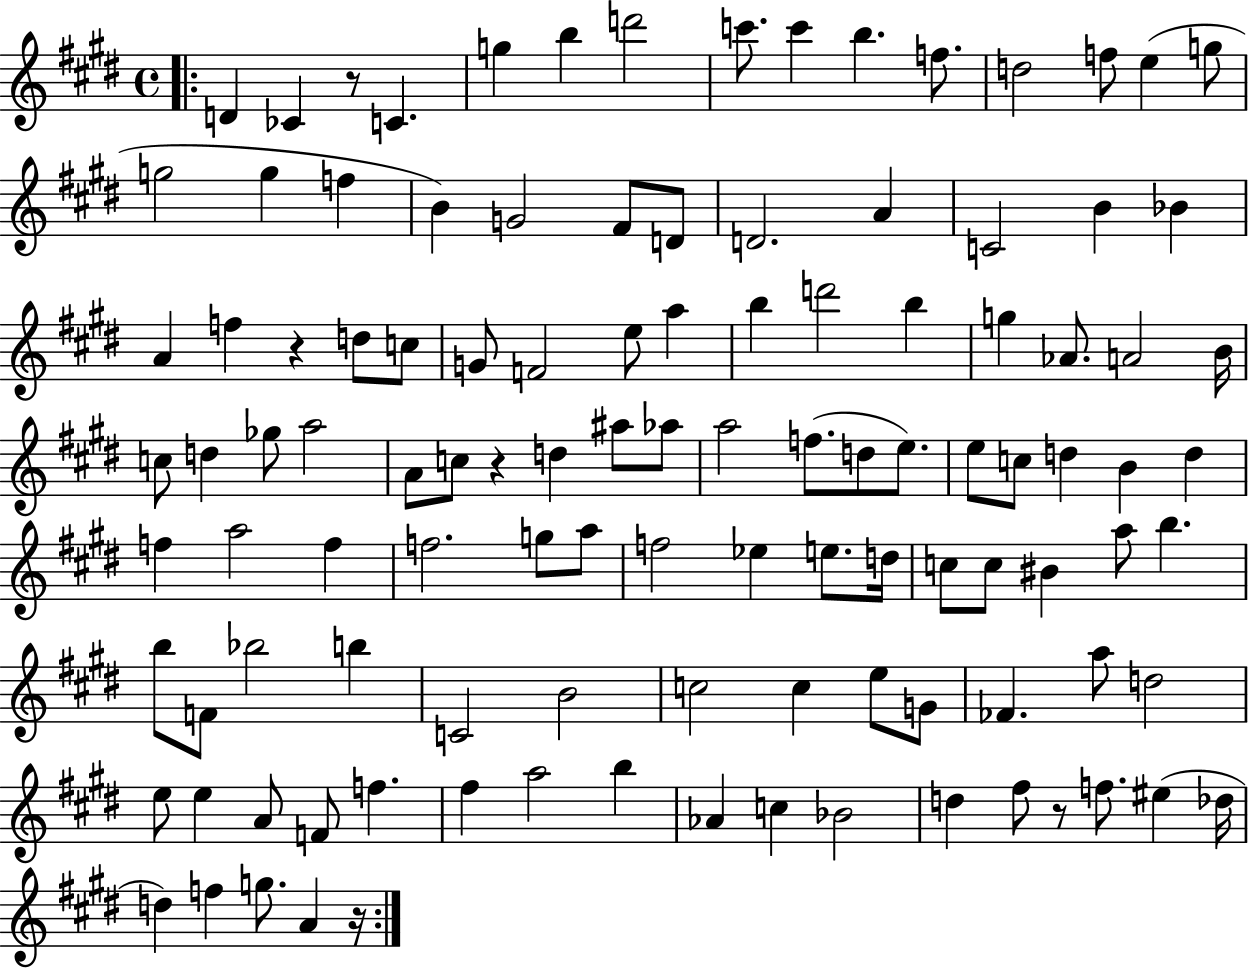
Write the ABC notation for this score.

X:1
T:
M:C
L:1/8
K:E
|: =D2 _C2 z =C3 | =g2 b2 =d'4 | =c'3/2 =c'2 b3 =f3/2 | =d4 =f (e2 =g |
=g4 =g2 =f2 | B2) =G4 F =D | =D6 A2 | =C4 B2 _B2 |
A2 =f2 z2 =d =c | =G =F4 e a2 | b2 =d'4 b2 | =g2 _A3/2 =A4 B/2 |
=c =d2 _g a4 | A =c z2 =d2 ^a _a | a4 (=f3/2 =d e3/2) | e =c =d2 B2 =d2 |
=f2 a4 =f2 | =f6 =g a | =f4 _e2 =e3/2 =d/2 | =c =c ^B2 a =b3 |
b =F _b4 =b2 | =C4 B4 | =c4 =c2 e =G | _F3 a =d4 |
e e2 A =F =f3 | f2 a4 b2 | _A2 =c2 _B4 | =d2 f z =f3/2 (^e2 _d/2 |
=d2) =f2 =g3/2 A2 z/2 :|